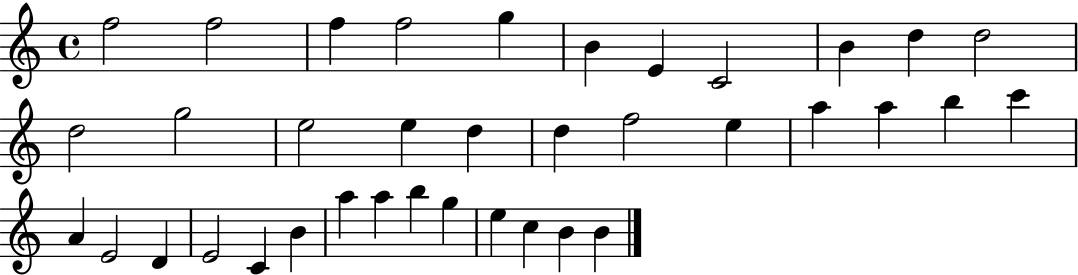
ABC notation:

X:1
T:
M:C
L:1/8
K:C
f4 f4 | f2 f4 g2 | B2 E2 C4 | B2 d2 d4 |
d4 g4 | e4 e2 d2 | d2 f4 e2 | a2 a2 b2 c'2 |
A2 E4 D2 | E4 C2 B2 | a2 a2 b2 g2 | e2 c2 B2 B2 |]